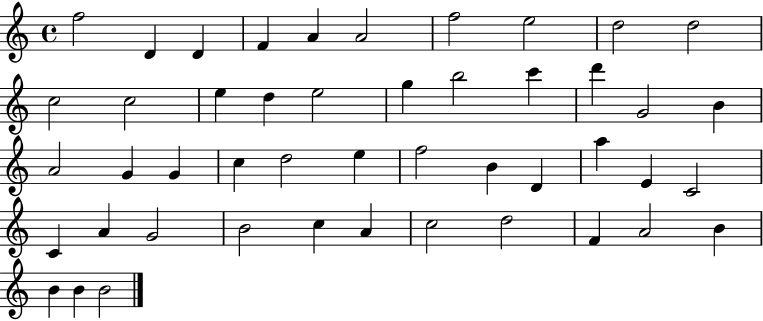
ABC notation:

X:1
T:
M:C
L:1/8
K:C
f4 D2 D2 | F2 A2 A4 | f4 e4 | d4 d4 |
c4 c4 | e2 d2 e4 | g2 b4 c'2 | d'2 G4 B2 |
A4 G2 G2 | c2 d4 e2 | f4 B2 D2 | a2 E2 C4 |
C2 A2 G4 | B4 c2 A2 | c4 d4 | F2 A4 B2 |
B2 B2 B4 |]